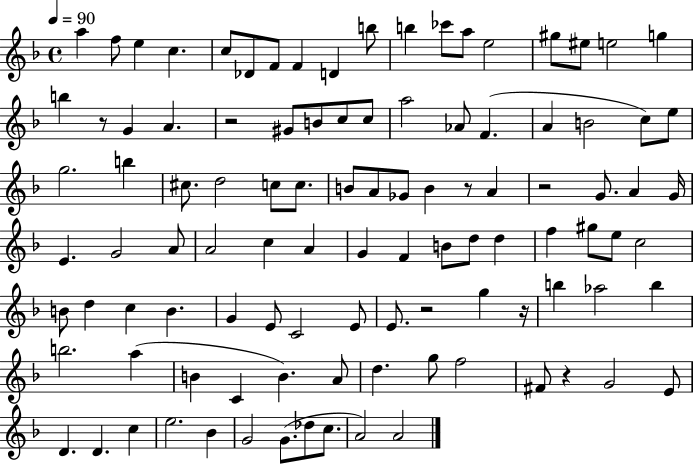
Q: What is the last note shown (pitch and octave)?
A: A4